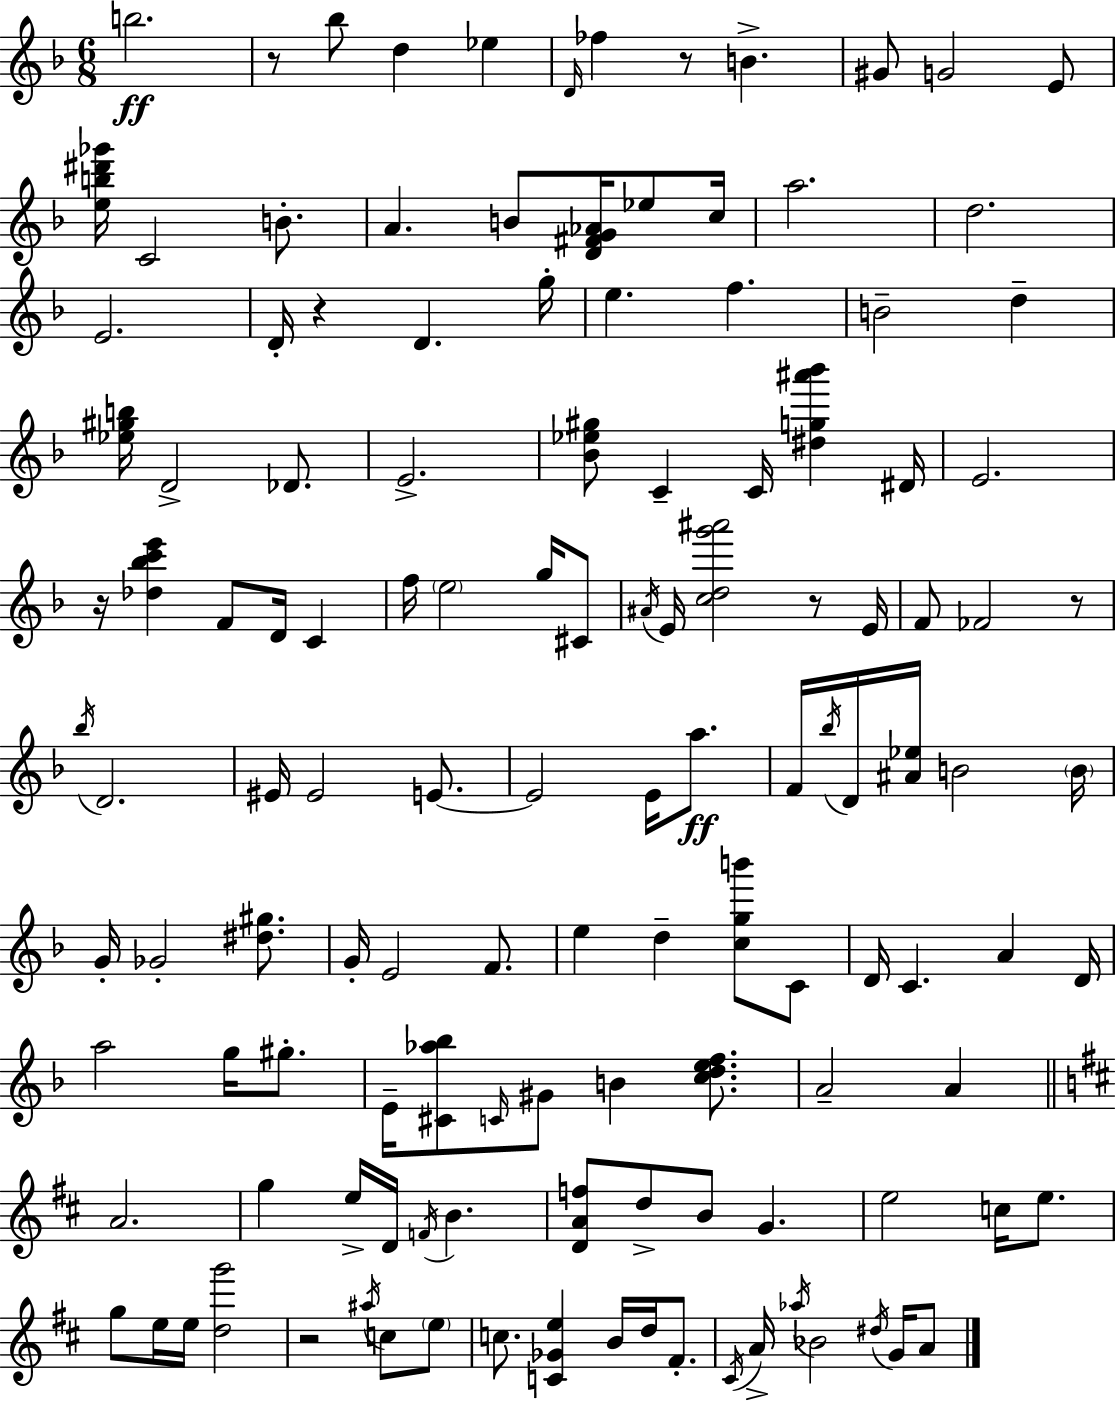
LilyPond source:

{
  \clef treble
  \numericTimeSignature
  \time 6/8
  \key f \major
  b''2.\ff | r8 bes''8 d''4 ees''4 | \grace { d'16 } fes''4 r8 b'4.-> | gis'8 g'2 e'8 | \break <e'' b'' dis''' ges'''>16 c'2 b'8.-. | a'4. b'8 <d' fis' g' aes'>16 ees''8 c''16 | a''2. | d''2. | \break e'2. | d'16-. r4 d'4. g''16-. | e''4. f''4. | b'2-- d''4-- | \break <ees'' gis'' b''>16 d'2-> des'8. | e'2.-> | <bes' ees'' gis''>8 c'4-- c'16 <dis'' g'' ais''' bes'''>4 dis'16 | e'2. | \break r16 <des'' bes'' c''' e'''>4 f'8 d'16 c'4 | f''16 \parenthesize e''2 g''16 cis'8 | \acciaccatura { ais'16 } e'16 <c'' d'' g''' ais'''>2 r8 e'16 | f'8 fes'2 r8 | \break \acciaccatura { bes''16 } d'2. | eis'16 eis'2 e'8.~ | e'2 e'16 a''8.\ff | f'16 \acciaccatura { bes''16 } d'16 <ais' ees''>16 b'2 \parenthesize b'16 | \break g'16-. ges'2-. <dis'' gis''>8. | g'16-. e'2 f'8. | e''4 d''4-- <c'' g'' b'''>8 c'8 | d'16 c'4. a'4 d'16 | \break a''2 g''16 gis''8.-. | e'16-- <cis' aes'' bes''>8 \grace { c'16 } gis'8 b'4 <c'' d'' e'' f''>8. | a'2-- a'4 | \bar "||" \break \key d \major a'2. | g''4 e''16-> d'16 \acciaccatura { f'16 } b'4. | <d' a' f''>8 d''8-> b'8 g'4. | e''2 c''16 e''8. | \break g''8 e''16 e''16 <d'' g'''>2 | r2 \acciaccatura { ais''16 } c''8 \parenthesize e''8 | c''8. <c' ges' e''>4 b'16 d''16 fis'8.-. | \acciaccatura { cis'16 } a'16-> \acciaccatura { aes''16 } bes'2 \acciaccatura { dis''16 } g'16 a'8 | \break \bar "|."
}